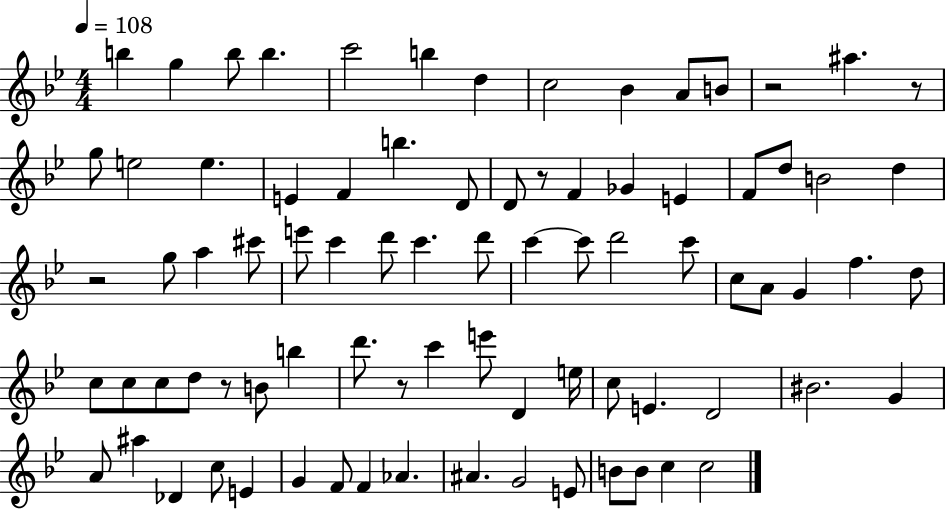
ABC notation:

X:1
T:
M:4/4
L:1/8
Q:1/4=108
K:Bb
=b2 g2 =b =b3 | c'4 =b2 d2 | c4 B2 A =B | z4 ^a3 z |
g =e4 =e3 | =E2 F2 =b3 D | D z F2 _G2 =E2 | F d =B4 d2 |
z4 g a2 ^c' | =e' c'2 d' c'3 d' | c'2- c' d'4 c' | c A G2 f3 d |
c c c d z =B =b2 | d'3/2 z c'2 =e' D2 =e/2 | c =E3 D4 | ^B6 G2 |
A ^a2 _D2 c =E2 | G2 F F2 _A3 | ^A3 G4 =E | =B =B c2 c4 |]